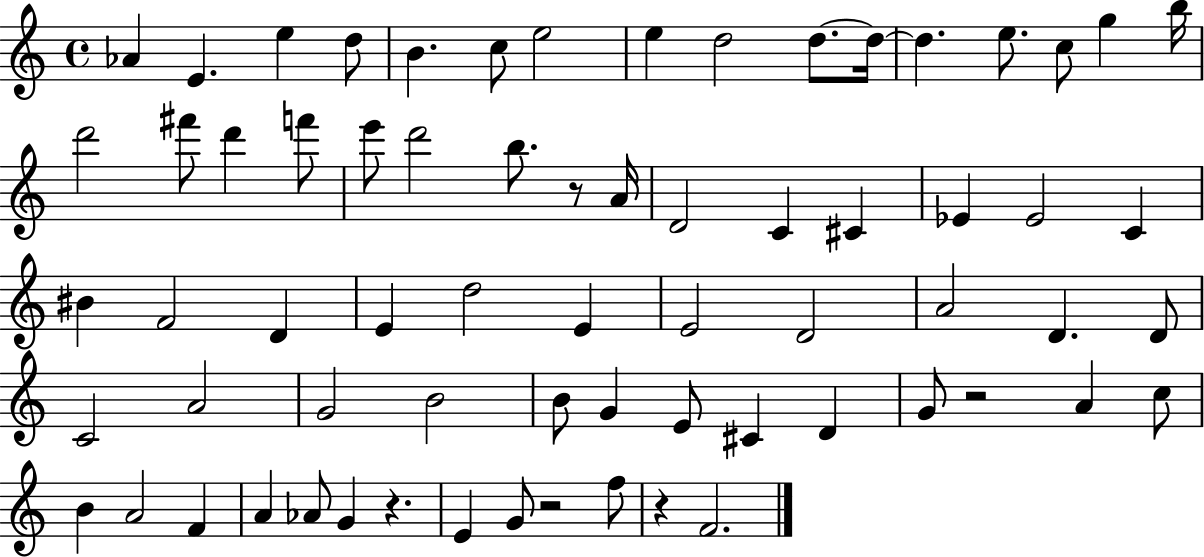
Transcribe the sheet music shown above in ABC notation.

X:1
T:
M:C
L:1/8
K:C
_A2 E3 e2 d | B3 c e4 | e2 d4 d3/2- d/2- | d3 e3/2 c g2 b/2 |
d'4 ^f' d'2 =f' | e' d'4 b3/2 z A/2 | D4 C2 ^C2 | _E2 _E4 C2 |
^B2 F4 D2 | E2 d4 E2 | E4 D4 | A4 D3 D |
C4 A4 | G4 B4 | B G2 E ^C2 D2 | G z4 A2 c |
B2 A4 F2 | A2 _A G2 z3 | E2 G z4 f | z2 F6 |]